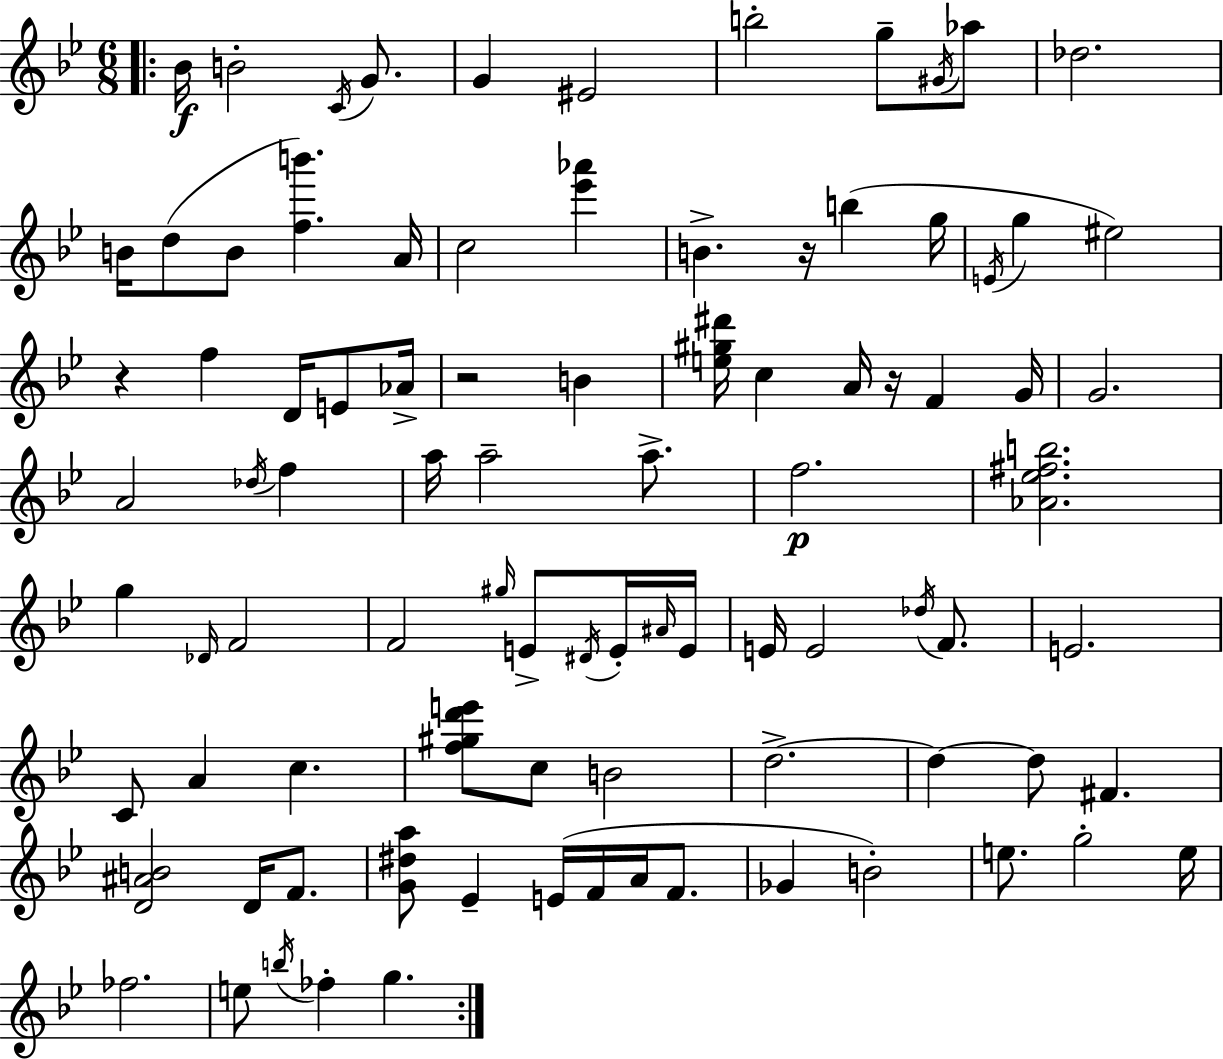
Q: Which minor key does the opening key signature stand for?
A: G minor